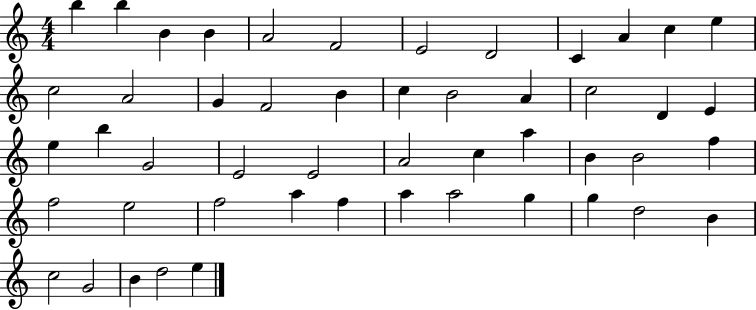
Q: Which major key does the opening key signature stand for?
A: C major